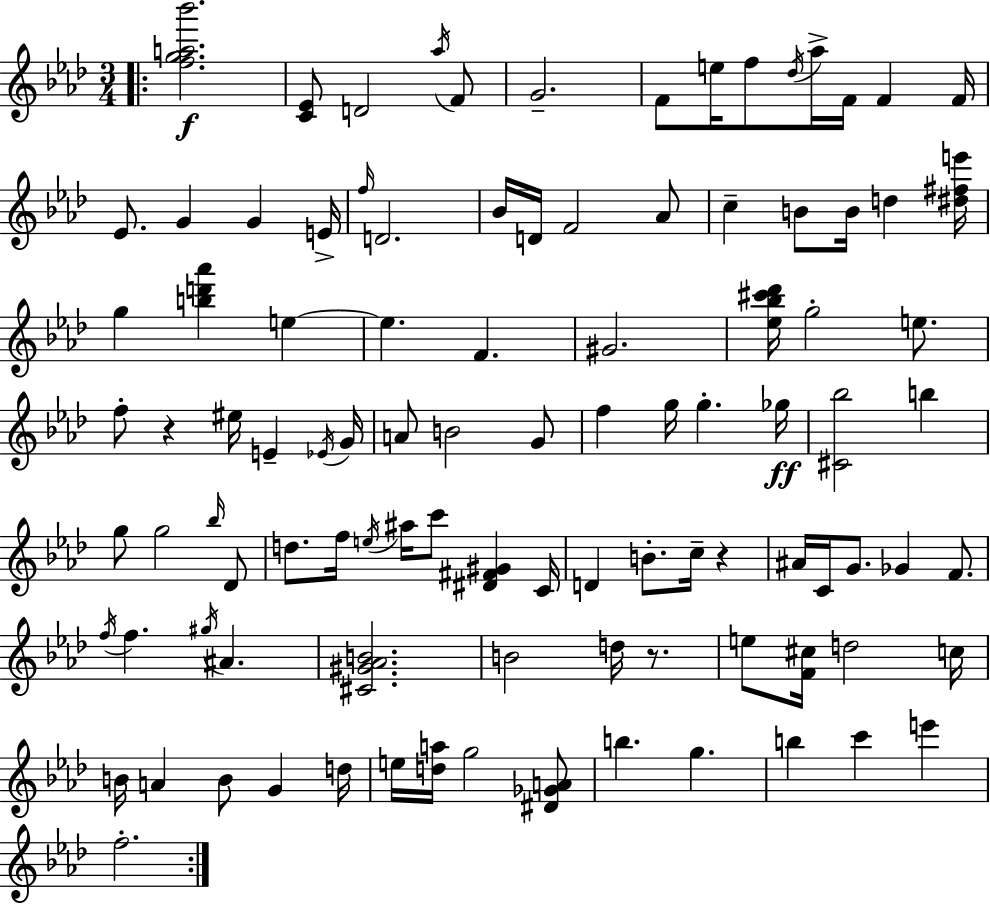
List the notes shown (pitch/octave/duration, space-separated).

[F5,G5,A5,Bb6]/h. [C4,Eb4]/e D4/h {Ab5/s} F4/e G4/h. F4/e E5/s F5/e {Db5/s} Ab5/s F4/s F4/q F4/s Eb4/e. G4/q G4/q E4/s {F5/s} D4/h. Bb4/s D4/s F4/h Ab4/e C5/q B4/e B4/s D5/q [D#5,F#5,E6]/s G5/q [B5,D6,Ab6]/q E5/q E5/q. F4/q. G#4/h. [Eb5,Bb5,C#6,Db6]/s G5/h E5/e. F5/e R/q E#5/s E4/q {Eb4/s} G4/s A4/e B4/h G4/e F5/q G5/s G5/q. Gb5/s [C#4,Bb5]/h B5/q G5/e G5/h {Bb5/s} Db4/e D5/e. F5/s {E5/s} A#5/s C6/e [D#4,F#4,G#4]/q C4/s D4/q B4/e. C5/s R/q A#4/s C4/s G4/e. Gb4/q F4/e. {F5/s} F5/q. {G#5/s} A#4/q. [C#4,G#4,Ab4,B4]/h. B4/h D5/s R/e. E5/e [F4,C#5]/s D5/h C5/s B4/s A4/q B4/e G4/q D5/s E5/s [D5,A5]/s G5/h [D#4,Gb4,A4]/e B5/q. G5/q. B5/q C6/q E6/q F5/h.